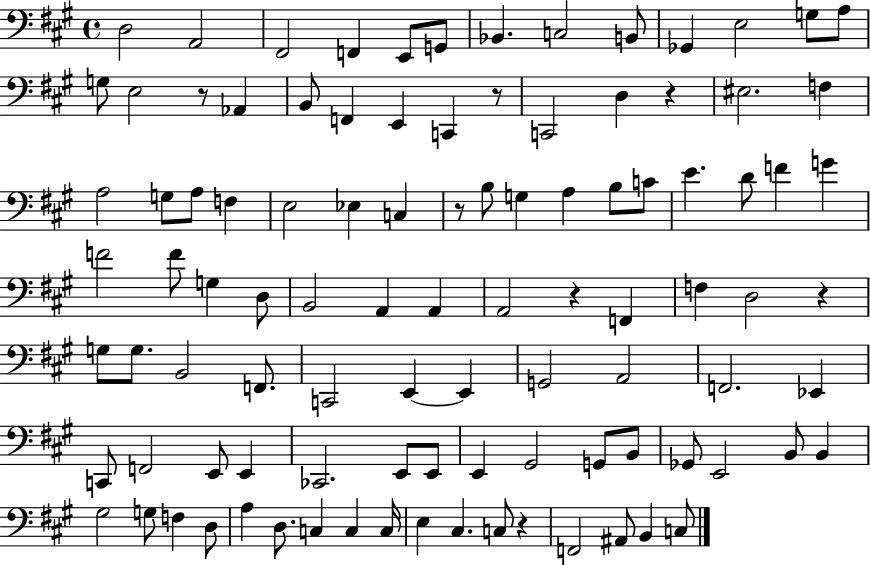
{
  \clef bass
  \time 4/4
  \defaultTimeSignature
  \key a \major
  d2 a,2 | fis,2 f,4 e,8 g,8 | bes,4. c2 b,8 | ges,4 e2 g8 a8 | \break g8 e2 r8 aes,4 | b,8 f,4 e,4 c,4 r8 | c,2 d4 r4 | eis2. f4 | \break a2 g8 a8 f4 | e2 ees4 c4 | r8 b8 g4 a4 b8 c'8 | e'4. d'8 f'4 g'4 | \break f'2 f'8 g4 d8 | b,2 a,4 a,4 | a,2 r4 f,4 | f4 d2 r4 | \break g8 g8. b,2 f,8. | c,2 e,4~ e,4 | g,2 a,2 | f,2. ees,4 | \break c,8 f,2 e,8 e,4 | ces,2. e,8 e,8 | e,4 gis,2 g,8 b,8 | ges,8 e,2 b,8 b,4 | \break gis2 g8 f4 d8 | a4 d8. c4 c4 c16 | e4 cis4. c8 r4 | f,2 ais,8 b,4 c8 | \break \bar "|."
}